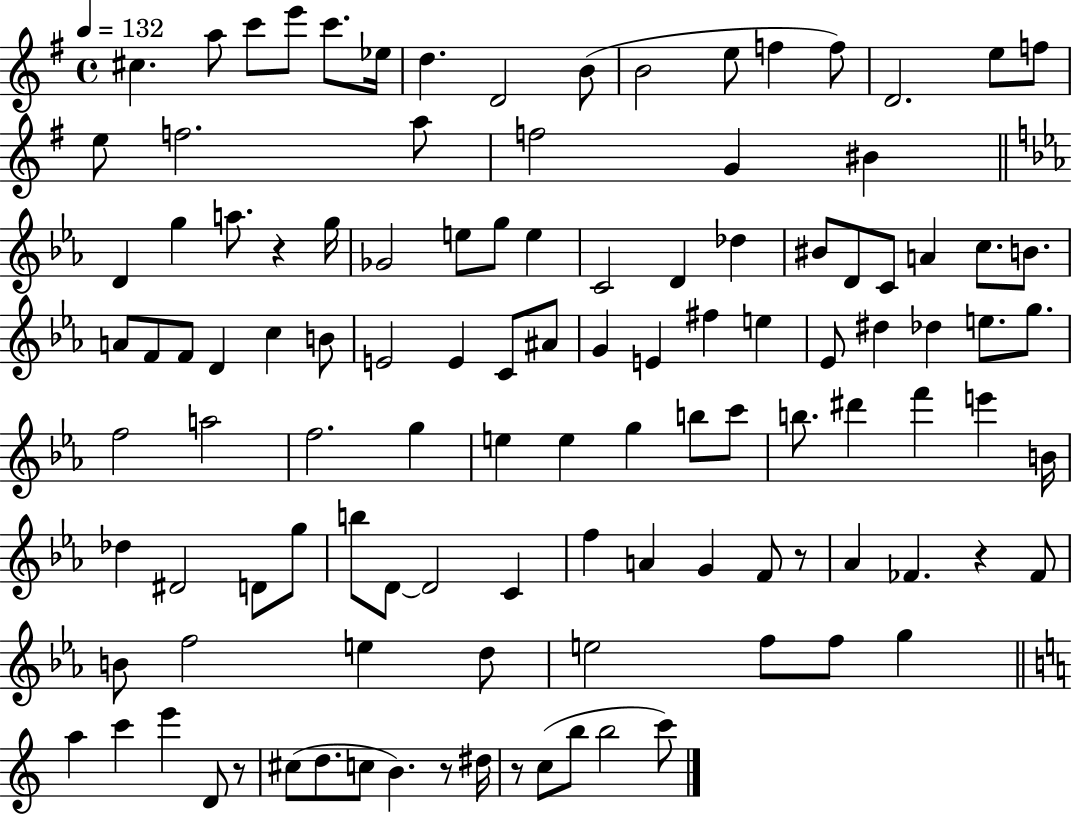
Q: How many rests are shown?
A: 6